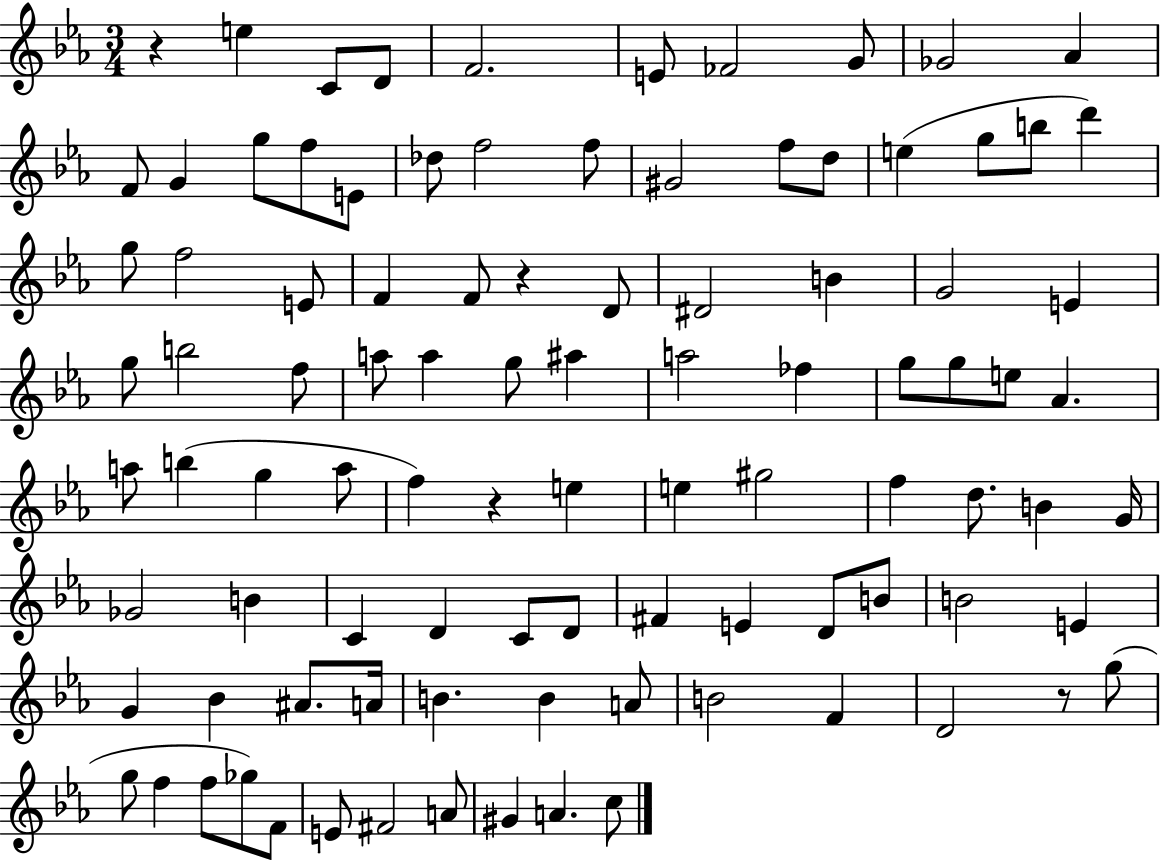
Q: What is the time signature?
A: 3/4